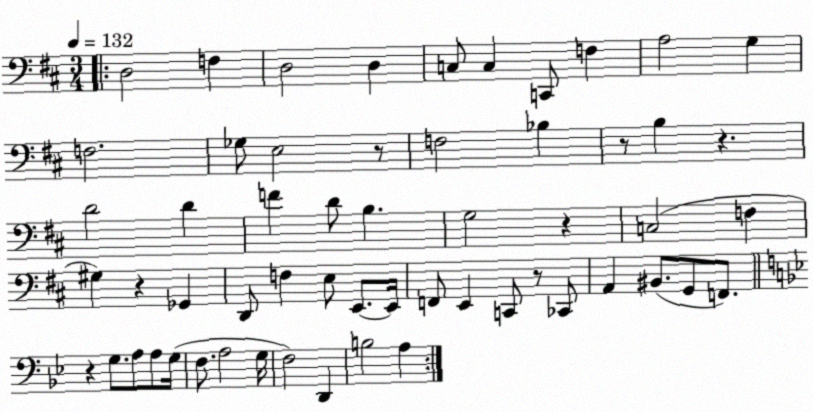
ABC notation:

X:1
T:
M:3/4
L:1/8
Q:1/4=132
K:D clef=bass
|: D,4 =F,2 | D,4 D,2 | =C, =C,2 =C,, =F,2 | A,4 G,2 |
=F,6 | _G, E,4 z | =F,4 _B,2 | z B,2 z3 |
D4 D2 | =F2 D B,3 | G,4 z2 | (=C,4 =F,2 |
^G,2) z2 _G,,2 | D,, =F,2 E, E,,3/2- E,,/2 | =F,, E,,2 =C,, z _C,, | A,,2 (^B,,3/2 G,, =F,,3/2) ||
K:Gm clef=bass
z2 G,3/2 A, A, (G,/2 | F,3/2 A,4 G,/2 | F,4) D,,2 | =B,4 A,2 :|